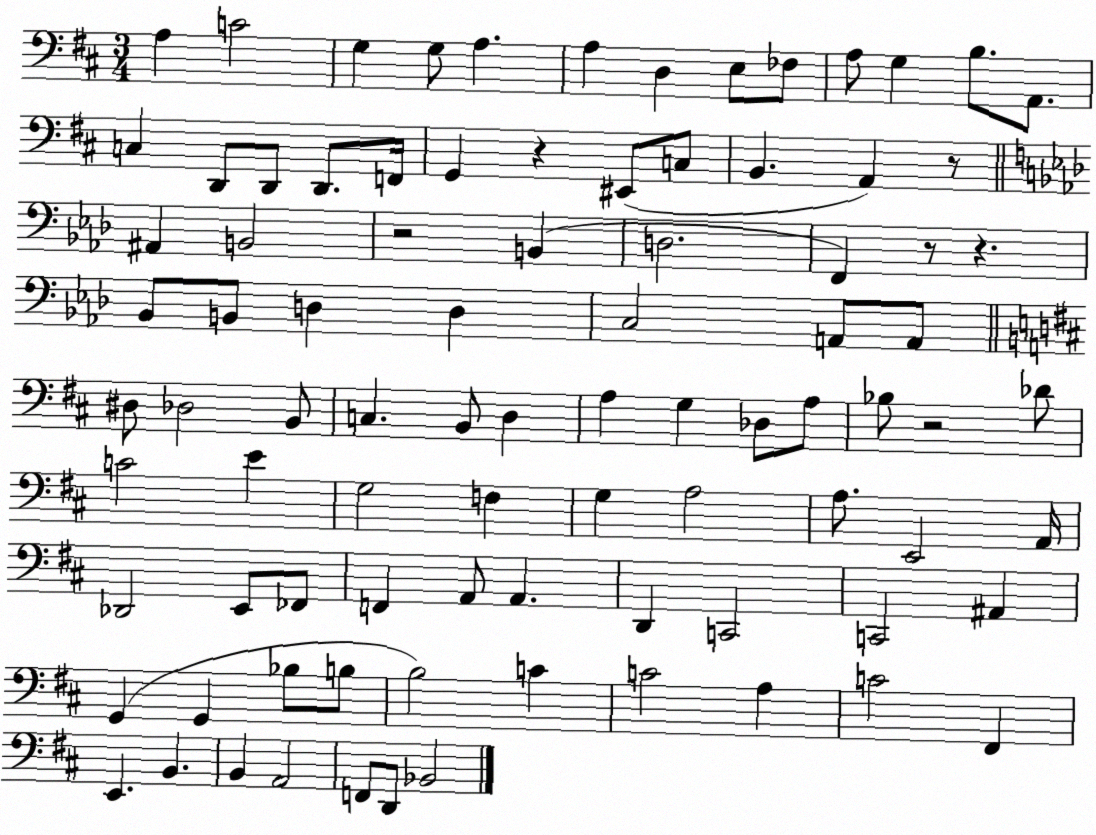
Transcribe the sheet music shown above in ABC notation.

X:1
T:
M:3/4
L:1/8
K:D clef=bass
A,2 =C4 | G,2 G, A,3 | A,2 D,2 E, _F, | A, G,2 B,3/2 A,,3/2 |
=C,2 D,, D,, D,,3/2 =F,,/2 | G,,2 z2 (^E,, =C, | B,,3 A,,2) z ||
K:Ab clef=bass
^A,,2 =B,,4 | z4 (=B,,2 | =D,6 | F,,2) z z3 |
B,, =B,, =D,2 =D,2 | C,4 =A,, =A,, ||
K:D clef=bass
^D, _D,4 B,, | =C,3 B,, D,2 | A,2 G,2 _D, A, | _B, z4 _D |
=C4 E2 | G,4 =F,2 | G,2 A,4 | A,3/2 E,,4 A,,/2 |
_D,,4 E,, _F,, | =F,,2 A,, A,,3 | D,,2 =C,,4 | =C,,4 ^A,,2 |
(G,,2 G,,2 _B, =B, | B,4) =C2 | =C4 A,2 | =C4 F,,2 |
E,,3 B,,3 | B,,2 A,,4 | =F,, D,, _B,,4 |]